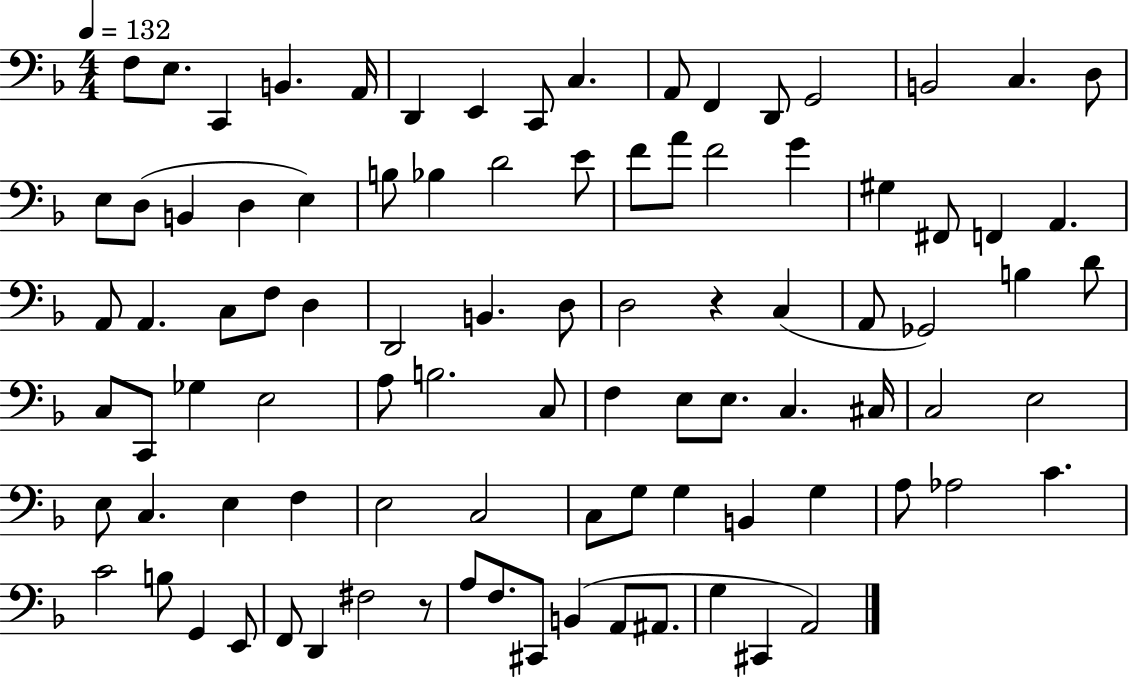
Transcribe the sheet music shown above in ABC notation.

X:1
T:
M:4/4
L:1/8
Q:1/4=132
K:F clef=bass
F, E,3/2 C,,2 =B,,3 A,,/2 | D,,2 E,,2 C,, C,3 | A,, F,,2 D,, G,,4 | =B,,4 C,3 D, |
E, (D, =B,,2 D,2 E,2) | =B, _B,2 D4 E | F A F4 G2 | ^G,2 ^F,, =F,,2 A,,3 |
A,, A,,3 C, F, D,2 | D,,4 =B,,3 D, | D,4 z2 (C,2 | A,, _G,,4) =B,2 D |
C, C,, _G,2 E,4 | A, =B,6 C, | F,2 E, E,3/2 C,3 ^C,/2 | C,4 E,4 |
E, C,3 E,2 F,2 | E,4 C,4 | C, G, G,2 =B,,2 G,2 | A, _A,4 C3 |
C4 =B, G,,2 E,, | F,, D,,2 ^F,4 z | A, F,3/2 ^C,, (=B,,2 A,, ^A,,3/2 | G,2 ^C,,2 A,,4) |]